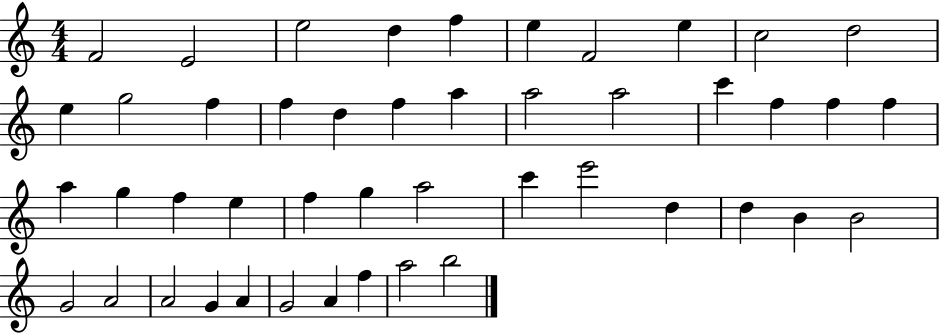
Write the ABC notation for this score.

X:1
T:
M:4/4
L:1/8
K:C
F4 E4 | e4 d2 f2 | e2 F4 e2 | c4 d4 |
e2 g4 f2 | f2 d2 f2 a2 | a4 a4 | c'2 f2 f2 f2 |
a2 g2 f2 e2 | f2 g2 a4 | c'2 e'4 d2 | d2 B2 B4 |
G4 A4 | A4 G2 A2 | G4 A2 f2 | a4 b4 |]